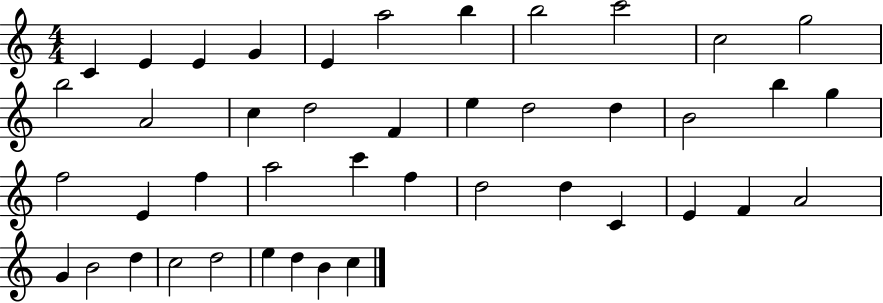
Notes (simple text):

C4/q E4/q E4/q G4/q E4/q A5/h B5/q B5/h C6/h C5/h G5/h B5/h A4/h C5/q D5/h F4/q E5/q D5/h D5/q B4/h B5/q G5/q F5/h E4/q F5/q A5/h C6/q F5/q D5/h D5/q C4/q E4/q F4/q A4/h G4/q B4/h D5/q C5/h D5/h E5/q D5/q B4/q C5/q